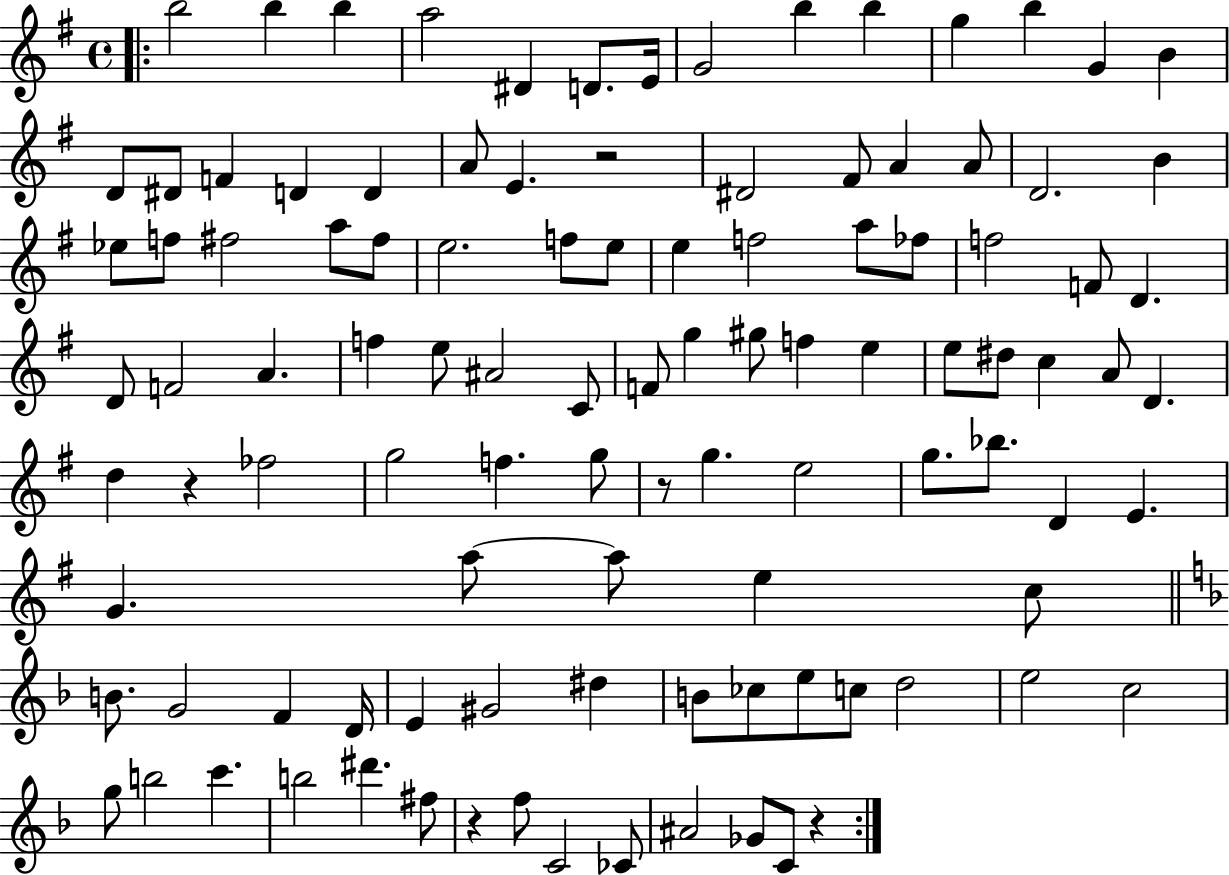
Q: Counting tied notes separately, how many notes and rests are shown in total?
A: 106